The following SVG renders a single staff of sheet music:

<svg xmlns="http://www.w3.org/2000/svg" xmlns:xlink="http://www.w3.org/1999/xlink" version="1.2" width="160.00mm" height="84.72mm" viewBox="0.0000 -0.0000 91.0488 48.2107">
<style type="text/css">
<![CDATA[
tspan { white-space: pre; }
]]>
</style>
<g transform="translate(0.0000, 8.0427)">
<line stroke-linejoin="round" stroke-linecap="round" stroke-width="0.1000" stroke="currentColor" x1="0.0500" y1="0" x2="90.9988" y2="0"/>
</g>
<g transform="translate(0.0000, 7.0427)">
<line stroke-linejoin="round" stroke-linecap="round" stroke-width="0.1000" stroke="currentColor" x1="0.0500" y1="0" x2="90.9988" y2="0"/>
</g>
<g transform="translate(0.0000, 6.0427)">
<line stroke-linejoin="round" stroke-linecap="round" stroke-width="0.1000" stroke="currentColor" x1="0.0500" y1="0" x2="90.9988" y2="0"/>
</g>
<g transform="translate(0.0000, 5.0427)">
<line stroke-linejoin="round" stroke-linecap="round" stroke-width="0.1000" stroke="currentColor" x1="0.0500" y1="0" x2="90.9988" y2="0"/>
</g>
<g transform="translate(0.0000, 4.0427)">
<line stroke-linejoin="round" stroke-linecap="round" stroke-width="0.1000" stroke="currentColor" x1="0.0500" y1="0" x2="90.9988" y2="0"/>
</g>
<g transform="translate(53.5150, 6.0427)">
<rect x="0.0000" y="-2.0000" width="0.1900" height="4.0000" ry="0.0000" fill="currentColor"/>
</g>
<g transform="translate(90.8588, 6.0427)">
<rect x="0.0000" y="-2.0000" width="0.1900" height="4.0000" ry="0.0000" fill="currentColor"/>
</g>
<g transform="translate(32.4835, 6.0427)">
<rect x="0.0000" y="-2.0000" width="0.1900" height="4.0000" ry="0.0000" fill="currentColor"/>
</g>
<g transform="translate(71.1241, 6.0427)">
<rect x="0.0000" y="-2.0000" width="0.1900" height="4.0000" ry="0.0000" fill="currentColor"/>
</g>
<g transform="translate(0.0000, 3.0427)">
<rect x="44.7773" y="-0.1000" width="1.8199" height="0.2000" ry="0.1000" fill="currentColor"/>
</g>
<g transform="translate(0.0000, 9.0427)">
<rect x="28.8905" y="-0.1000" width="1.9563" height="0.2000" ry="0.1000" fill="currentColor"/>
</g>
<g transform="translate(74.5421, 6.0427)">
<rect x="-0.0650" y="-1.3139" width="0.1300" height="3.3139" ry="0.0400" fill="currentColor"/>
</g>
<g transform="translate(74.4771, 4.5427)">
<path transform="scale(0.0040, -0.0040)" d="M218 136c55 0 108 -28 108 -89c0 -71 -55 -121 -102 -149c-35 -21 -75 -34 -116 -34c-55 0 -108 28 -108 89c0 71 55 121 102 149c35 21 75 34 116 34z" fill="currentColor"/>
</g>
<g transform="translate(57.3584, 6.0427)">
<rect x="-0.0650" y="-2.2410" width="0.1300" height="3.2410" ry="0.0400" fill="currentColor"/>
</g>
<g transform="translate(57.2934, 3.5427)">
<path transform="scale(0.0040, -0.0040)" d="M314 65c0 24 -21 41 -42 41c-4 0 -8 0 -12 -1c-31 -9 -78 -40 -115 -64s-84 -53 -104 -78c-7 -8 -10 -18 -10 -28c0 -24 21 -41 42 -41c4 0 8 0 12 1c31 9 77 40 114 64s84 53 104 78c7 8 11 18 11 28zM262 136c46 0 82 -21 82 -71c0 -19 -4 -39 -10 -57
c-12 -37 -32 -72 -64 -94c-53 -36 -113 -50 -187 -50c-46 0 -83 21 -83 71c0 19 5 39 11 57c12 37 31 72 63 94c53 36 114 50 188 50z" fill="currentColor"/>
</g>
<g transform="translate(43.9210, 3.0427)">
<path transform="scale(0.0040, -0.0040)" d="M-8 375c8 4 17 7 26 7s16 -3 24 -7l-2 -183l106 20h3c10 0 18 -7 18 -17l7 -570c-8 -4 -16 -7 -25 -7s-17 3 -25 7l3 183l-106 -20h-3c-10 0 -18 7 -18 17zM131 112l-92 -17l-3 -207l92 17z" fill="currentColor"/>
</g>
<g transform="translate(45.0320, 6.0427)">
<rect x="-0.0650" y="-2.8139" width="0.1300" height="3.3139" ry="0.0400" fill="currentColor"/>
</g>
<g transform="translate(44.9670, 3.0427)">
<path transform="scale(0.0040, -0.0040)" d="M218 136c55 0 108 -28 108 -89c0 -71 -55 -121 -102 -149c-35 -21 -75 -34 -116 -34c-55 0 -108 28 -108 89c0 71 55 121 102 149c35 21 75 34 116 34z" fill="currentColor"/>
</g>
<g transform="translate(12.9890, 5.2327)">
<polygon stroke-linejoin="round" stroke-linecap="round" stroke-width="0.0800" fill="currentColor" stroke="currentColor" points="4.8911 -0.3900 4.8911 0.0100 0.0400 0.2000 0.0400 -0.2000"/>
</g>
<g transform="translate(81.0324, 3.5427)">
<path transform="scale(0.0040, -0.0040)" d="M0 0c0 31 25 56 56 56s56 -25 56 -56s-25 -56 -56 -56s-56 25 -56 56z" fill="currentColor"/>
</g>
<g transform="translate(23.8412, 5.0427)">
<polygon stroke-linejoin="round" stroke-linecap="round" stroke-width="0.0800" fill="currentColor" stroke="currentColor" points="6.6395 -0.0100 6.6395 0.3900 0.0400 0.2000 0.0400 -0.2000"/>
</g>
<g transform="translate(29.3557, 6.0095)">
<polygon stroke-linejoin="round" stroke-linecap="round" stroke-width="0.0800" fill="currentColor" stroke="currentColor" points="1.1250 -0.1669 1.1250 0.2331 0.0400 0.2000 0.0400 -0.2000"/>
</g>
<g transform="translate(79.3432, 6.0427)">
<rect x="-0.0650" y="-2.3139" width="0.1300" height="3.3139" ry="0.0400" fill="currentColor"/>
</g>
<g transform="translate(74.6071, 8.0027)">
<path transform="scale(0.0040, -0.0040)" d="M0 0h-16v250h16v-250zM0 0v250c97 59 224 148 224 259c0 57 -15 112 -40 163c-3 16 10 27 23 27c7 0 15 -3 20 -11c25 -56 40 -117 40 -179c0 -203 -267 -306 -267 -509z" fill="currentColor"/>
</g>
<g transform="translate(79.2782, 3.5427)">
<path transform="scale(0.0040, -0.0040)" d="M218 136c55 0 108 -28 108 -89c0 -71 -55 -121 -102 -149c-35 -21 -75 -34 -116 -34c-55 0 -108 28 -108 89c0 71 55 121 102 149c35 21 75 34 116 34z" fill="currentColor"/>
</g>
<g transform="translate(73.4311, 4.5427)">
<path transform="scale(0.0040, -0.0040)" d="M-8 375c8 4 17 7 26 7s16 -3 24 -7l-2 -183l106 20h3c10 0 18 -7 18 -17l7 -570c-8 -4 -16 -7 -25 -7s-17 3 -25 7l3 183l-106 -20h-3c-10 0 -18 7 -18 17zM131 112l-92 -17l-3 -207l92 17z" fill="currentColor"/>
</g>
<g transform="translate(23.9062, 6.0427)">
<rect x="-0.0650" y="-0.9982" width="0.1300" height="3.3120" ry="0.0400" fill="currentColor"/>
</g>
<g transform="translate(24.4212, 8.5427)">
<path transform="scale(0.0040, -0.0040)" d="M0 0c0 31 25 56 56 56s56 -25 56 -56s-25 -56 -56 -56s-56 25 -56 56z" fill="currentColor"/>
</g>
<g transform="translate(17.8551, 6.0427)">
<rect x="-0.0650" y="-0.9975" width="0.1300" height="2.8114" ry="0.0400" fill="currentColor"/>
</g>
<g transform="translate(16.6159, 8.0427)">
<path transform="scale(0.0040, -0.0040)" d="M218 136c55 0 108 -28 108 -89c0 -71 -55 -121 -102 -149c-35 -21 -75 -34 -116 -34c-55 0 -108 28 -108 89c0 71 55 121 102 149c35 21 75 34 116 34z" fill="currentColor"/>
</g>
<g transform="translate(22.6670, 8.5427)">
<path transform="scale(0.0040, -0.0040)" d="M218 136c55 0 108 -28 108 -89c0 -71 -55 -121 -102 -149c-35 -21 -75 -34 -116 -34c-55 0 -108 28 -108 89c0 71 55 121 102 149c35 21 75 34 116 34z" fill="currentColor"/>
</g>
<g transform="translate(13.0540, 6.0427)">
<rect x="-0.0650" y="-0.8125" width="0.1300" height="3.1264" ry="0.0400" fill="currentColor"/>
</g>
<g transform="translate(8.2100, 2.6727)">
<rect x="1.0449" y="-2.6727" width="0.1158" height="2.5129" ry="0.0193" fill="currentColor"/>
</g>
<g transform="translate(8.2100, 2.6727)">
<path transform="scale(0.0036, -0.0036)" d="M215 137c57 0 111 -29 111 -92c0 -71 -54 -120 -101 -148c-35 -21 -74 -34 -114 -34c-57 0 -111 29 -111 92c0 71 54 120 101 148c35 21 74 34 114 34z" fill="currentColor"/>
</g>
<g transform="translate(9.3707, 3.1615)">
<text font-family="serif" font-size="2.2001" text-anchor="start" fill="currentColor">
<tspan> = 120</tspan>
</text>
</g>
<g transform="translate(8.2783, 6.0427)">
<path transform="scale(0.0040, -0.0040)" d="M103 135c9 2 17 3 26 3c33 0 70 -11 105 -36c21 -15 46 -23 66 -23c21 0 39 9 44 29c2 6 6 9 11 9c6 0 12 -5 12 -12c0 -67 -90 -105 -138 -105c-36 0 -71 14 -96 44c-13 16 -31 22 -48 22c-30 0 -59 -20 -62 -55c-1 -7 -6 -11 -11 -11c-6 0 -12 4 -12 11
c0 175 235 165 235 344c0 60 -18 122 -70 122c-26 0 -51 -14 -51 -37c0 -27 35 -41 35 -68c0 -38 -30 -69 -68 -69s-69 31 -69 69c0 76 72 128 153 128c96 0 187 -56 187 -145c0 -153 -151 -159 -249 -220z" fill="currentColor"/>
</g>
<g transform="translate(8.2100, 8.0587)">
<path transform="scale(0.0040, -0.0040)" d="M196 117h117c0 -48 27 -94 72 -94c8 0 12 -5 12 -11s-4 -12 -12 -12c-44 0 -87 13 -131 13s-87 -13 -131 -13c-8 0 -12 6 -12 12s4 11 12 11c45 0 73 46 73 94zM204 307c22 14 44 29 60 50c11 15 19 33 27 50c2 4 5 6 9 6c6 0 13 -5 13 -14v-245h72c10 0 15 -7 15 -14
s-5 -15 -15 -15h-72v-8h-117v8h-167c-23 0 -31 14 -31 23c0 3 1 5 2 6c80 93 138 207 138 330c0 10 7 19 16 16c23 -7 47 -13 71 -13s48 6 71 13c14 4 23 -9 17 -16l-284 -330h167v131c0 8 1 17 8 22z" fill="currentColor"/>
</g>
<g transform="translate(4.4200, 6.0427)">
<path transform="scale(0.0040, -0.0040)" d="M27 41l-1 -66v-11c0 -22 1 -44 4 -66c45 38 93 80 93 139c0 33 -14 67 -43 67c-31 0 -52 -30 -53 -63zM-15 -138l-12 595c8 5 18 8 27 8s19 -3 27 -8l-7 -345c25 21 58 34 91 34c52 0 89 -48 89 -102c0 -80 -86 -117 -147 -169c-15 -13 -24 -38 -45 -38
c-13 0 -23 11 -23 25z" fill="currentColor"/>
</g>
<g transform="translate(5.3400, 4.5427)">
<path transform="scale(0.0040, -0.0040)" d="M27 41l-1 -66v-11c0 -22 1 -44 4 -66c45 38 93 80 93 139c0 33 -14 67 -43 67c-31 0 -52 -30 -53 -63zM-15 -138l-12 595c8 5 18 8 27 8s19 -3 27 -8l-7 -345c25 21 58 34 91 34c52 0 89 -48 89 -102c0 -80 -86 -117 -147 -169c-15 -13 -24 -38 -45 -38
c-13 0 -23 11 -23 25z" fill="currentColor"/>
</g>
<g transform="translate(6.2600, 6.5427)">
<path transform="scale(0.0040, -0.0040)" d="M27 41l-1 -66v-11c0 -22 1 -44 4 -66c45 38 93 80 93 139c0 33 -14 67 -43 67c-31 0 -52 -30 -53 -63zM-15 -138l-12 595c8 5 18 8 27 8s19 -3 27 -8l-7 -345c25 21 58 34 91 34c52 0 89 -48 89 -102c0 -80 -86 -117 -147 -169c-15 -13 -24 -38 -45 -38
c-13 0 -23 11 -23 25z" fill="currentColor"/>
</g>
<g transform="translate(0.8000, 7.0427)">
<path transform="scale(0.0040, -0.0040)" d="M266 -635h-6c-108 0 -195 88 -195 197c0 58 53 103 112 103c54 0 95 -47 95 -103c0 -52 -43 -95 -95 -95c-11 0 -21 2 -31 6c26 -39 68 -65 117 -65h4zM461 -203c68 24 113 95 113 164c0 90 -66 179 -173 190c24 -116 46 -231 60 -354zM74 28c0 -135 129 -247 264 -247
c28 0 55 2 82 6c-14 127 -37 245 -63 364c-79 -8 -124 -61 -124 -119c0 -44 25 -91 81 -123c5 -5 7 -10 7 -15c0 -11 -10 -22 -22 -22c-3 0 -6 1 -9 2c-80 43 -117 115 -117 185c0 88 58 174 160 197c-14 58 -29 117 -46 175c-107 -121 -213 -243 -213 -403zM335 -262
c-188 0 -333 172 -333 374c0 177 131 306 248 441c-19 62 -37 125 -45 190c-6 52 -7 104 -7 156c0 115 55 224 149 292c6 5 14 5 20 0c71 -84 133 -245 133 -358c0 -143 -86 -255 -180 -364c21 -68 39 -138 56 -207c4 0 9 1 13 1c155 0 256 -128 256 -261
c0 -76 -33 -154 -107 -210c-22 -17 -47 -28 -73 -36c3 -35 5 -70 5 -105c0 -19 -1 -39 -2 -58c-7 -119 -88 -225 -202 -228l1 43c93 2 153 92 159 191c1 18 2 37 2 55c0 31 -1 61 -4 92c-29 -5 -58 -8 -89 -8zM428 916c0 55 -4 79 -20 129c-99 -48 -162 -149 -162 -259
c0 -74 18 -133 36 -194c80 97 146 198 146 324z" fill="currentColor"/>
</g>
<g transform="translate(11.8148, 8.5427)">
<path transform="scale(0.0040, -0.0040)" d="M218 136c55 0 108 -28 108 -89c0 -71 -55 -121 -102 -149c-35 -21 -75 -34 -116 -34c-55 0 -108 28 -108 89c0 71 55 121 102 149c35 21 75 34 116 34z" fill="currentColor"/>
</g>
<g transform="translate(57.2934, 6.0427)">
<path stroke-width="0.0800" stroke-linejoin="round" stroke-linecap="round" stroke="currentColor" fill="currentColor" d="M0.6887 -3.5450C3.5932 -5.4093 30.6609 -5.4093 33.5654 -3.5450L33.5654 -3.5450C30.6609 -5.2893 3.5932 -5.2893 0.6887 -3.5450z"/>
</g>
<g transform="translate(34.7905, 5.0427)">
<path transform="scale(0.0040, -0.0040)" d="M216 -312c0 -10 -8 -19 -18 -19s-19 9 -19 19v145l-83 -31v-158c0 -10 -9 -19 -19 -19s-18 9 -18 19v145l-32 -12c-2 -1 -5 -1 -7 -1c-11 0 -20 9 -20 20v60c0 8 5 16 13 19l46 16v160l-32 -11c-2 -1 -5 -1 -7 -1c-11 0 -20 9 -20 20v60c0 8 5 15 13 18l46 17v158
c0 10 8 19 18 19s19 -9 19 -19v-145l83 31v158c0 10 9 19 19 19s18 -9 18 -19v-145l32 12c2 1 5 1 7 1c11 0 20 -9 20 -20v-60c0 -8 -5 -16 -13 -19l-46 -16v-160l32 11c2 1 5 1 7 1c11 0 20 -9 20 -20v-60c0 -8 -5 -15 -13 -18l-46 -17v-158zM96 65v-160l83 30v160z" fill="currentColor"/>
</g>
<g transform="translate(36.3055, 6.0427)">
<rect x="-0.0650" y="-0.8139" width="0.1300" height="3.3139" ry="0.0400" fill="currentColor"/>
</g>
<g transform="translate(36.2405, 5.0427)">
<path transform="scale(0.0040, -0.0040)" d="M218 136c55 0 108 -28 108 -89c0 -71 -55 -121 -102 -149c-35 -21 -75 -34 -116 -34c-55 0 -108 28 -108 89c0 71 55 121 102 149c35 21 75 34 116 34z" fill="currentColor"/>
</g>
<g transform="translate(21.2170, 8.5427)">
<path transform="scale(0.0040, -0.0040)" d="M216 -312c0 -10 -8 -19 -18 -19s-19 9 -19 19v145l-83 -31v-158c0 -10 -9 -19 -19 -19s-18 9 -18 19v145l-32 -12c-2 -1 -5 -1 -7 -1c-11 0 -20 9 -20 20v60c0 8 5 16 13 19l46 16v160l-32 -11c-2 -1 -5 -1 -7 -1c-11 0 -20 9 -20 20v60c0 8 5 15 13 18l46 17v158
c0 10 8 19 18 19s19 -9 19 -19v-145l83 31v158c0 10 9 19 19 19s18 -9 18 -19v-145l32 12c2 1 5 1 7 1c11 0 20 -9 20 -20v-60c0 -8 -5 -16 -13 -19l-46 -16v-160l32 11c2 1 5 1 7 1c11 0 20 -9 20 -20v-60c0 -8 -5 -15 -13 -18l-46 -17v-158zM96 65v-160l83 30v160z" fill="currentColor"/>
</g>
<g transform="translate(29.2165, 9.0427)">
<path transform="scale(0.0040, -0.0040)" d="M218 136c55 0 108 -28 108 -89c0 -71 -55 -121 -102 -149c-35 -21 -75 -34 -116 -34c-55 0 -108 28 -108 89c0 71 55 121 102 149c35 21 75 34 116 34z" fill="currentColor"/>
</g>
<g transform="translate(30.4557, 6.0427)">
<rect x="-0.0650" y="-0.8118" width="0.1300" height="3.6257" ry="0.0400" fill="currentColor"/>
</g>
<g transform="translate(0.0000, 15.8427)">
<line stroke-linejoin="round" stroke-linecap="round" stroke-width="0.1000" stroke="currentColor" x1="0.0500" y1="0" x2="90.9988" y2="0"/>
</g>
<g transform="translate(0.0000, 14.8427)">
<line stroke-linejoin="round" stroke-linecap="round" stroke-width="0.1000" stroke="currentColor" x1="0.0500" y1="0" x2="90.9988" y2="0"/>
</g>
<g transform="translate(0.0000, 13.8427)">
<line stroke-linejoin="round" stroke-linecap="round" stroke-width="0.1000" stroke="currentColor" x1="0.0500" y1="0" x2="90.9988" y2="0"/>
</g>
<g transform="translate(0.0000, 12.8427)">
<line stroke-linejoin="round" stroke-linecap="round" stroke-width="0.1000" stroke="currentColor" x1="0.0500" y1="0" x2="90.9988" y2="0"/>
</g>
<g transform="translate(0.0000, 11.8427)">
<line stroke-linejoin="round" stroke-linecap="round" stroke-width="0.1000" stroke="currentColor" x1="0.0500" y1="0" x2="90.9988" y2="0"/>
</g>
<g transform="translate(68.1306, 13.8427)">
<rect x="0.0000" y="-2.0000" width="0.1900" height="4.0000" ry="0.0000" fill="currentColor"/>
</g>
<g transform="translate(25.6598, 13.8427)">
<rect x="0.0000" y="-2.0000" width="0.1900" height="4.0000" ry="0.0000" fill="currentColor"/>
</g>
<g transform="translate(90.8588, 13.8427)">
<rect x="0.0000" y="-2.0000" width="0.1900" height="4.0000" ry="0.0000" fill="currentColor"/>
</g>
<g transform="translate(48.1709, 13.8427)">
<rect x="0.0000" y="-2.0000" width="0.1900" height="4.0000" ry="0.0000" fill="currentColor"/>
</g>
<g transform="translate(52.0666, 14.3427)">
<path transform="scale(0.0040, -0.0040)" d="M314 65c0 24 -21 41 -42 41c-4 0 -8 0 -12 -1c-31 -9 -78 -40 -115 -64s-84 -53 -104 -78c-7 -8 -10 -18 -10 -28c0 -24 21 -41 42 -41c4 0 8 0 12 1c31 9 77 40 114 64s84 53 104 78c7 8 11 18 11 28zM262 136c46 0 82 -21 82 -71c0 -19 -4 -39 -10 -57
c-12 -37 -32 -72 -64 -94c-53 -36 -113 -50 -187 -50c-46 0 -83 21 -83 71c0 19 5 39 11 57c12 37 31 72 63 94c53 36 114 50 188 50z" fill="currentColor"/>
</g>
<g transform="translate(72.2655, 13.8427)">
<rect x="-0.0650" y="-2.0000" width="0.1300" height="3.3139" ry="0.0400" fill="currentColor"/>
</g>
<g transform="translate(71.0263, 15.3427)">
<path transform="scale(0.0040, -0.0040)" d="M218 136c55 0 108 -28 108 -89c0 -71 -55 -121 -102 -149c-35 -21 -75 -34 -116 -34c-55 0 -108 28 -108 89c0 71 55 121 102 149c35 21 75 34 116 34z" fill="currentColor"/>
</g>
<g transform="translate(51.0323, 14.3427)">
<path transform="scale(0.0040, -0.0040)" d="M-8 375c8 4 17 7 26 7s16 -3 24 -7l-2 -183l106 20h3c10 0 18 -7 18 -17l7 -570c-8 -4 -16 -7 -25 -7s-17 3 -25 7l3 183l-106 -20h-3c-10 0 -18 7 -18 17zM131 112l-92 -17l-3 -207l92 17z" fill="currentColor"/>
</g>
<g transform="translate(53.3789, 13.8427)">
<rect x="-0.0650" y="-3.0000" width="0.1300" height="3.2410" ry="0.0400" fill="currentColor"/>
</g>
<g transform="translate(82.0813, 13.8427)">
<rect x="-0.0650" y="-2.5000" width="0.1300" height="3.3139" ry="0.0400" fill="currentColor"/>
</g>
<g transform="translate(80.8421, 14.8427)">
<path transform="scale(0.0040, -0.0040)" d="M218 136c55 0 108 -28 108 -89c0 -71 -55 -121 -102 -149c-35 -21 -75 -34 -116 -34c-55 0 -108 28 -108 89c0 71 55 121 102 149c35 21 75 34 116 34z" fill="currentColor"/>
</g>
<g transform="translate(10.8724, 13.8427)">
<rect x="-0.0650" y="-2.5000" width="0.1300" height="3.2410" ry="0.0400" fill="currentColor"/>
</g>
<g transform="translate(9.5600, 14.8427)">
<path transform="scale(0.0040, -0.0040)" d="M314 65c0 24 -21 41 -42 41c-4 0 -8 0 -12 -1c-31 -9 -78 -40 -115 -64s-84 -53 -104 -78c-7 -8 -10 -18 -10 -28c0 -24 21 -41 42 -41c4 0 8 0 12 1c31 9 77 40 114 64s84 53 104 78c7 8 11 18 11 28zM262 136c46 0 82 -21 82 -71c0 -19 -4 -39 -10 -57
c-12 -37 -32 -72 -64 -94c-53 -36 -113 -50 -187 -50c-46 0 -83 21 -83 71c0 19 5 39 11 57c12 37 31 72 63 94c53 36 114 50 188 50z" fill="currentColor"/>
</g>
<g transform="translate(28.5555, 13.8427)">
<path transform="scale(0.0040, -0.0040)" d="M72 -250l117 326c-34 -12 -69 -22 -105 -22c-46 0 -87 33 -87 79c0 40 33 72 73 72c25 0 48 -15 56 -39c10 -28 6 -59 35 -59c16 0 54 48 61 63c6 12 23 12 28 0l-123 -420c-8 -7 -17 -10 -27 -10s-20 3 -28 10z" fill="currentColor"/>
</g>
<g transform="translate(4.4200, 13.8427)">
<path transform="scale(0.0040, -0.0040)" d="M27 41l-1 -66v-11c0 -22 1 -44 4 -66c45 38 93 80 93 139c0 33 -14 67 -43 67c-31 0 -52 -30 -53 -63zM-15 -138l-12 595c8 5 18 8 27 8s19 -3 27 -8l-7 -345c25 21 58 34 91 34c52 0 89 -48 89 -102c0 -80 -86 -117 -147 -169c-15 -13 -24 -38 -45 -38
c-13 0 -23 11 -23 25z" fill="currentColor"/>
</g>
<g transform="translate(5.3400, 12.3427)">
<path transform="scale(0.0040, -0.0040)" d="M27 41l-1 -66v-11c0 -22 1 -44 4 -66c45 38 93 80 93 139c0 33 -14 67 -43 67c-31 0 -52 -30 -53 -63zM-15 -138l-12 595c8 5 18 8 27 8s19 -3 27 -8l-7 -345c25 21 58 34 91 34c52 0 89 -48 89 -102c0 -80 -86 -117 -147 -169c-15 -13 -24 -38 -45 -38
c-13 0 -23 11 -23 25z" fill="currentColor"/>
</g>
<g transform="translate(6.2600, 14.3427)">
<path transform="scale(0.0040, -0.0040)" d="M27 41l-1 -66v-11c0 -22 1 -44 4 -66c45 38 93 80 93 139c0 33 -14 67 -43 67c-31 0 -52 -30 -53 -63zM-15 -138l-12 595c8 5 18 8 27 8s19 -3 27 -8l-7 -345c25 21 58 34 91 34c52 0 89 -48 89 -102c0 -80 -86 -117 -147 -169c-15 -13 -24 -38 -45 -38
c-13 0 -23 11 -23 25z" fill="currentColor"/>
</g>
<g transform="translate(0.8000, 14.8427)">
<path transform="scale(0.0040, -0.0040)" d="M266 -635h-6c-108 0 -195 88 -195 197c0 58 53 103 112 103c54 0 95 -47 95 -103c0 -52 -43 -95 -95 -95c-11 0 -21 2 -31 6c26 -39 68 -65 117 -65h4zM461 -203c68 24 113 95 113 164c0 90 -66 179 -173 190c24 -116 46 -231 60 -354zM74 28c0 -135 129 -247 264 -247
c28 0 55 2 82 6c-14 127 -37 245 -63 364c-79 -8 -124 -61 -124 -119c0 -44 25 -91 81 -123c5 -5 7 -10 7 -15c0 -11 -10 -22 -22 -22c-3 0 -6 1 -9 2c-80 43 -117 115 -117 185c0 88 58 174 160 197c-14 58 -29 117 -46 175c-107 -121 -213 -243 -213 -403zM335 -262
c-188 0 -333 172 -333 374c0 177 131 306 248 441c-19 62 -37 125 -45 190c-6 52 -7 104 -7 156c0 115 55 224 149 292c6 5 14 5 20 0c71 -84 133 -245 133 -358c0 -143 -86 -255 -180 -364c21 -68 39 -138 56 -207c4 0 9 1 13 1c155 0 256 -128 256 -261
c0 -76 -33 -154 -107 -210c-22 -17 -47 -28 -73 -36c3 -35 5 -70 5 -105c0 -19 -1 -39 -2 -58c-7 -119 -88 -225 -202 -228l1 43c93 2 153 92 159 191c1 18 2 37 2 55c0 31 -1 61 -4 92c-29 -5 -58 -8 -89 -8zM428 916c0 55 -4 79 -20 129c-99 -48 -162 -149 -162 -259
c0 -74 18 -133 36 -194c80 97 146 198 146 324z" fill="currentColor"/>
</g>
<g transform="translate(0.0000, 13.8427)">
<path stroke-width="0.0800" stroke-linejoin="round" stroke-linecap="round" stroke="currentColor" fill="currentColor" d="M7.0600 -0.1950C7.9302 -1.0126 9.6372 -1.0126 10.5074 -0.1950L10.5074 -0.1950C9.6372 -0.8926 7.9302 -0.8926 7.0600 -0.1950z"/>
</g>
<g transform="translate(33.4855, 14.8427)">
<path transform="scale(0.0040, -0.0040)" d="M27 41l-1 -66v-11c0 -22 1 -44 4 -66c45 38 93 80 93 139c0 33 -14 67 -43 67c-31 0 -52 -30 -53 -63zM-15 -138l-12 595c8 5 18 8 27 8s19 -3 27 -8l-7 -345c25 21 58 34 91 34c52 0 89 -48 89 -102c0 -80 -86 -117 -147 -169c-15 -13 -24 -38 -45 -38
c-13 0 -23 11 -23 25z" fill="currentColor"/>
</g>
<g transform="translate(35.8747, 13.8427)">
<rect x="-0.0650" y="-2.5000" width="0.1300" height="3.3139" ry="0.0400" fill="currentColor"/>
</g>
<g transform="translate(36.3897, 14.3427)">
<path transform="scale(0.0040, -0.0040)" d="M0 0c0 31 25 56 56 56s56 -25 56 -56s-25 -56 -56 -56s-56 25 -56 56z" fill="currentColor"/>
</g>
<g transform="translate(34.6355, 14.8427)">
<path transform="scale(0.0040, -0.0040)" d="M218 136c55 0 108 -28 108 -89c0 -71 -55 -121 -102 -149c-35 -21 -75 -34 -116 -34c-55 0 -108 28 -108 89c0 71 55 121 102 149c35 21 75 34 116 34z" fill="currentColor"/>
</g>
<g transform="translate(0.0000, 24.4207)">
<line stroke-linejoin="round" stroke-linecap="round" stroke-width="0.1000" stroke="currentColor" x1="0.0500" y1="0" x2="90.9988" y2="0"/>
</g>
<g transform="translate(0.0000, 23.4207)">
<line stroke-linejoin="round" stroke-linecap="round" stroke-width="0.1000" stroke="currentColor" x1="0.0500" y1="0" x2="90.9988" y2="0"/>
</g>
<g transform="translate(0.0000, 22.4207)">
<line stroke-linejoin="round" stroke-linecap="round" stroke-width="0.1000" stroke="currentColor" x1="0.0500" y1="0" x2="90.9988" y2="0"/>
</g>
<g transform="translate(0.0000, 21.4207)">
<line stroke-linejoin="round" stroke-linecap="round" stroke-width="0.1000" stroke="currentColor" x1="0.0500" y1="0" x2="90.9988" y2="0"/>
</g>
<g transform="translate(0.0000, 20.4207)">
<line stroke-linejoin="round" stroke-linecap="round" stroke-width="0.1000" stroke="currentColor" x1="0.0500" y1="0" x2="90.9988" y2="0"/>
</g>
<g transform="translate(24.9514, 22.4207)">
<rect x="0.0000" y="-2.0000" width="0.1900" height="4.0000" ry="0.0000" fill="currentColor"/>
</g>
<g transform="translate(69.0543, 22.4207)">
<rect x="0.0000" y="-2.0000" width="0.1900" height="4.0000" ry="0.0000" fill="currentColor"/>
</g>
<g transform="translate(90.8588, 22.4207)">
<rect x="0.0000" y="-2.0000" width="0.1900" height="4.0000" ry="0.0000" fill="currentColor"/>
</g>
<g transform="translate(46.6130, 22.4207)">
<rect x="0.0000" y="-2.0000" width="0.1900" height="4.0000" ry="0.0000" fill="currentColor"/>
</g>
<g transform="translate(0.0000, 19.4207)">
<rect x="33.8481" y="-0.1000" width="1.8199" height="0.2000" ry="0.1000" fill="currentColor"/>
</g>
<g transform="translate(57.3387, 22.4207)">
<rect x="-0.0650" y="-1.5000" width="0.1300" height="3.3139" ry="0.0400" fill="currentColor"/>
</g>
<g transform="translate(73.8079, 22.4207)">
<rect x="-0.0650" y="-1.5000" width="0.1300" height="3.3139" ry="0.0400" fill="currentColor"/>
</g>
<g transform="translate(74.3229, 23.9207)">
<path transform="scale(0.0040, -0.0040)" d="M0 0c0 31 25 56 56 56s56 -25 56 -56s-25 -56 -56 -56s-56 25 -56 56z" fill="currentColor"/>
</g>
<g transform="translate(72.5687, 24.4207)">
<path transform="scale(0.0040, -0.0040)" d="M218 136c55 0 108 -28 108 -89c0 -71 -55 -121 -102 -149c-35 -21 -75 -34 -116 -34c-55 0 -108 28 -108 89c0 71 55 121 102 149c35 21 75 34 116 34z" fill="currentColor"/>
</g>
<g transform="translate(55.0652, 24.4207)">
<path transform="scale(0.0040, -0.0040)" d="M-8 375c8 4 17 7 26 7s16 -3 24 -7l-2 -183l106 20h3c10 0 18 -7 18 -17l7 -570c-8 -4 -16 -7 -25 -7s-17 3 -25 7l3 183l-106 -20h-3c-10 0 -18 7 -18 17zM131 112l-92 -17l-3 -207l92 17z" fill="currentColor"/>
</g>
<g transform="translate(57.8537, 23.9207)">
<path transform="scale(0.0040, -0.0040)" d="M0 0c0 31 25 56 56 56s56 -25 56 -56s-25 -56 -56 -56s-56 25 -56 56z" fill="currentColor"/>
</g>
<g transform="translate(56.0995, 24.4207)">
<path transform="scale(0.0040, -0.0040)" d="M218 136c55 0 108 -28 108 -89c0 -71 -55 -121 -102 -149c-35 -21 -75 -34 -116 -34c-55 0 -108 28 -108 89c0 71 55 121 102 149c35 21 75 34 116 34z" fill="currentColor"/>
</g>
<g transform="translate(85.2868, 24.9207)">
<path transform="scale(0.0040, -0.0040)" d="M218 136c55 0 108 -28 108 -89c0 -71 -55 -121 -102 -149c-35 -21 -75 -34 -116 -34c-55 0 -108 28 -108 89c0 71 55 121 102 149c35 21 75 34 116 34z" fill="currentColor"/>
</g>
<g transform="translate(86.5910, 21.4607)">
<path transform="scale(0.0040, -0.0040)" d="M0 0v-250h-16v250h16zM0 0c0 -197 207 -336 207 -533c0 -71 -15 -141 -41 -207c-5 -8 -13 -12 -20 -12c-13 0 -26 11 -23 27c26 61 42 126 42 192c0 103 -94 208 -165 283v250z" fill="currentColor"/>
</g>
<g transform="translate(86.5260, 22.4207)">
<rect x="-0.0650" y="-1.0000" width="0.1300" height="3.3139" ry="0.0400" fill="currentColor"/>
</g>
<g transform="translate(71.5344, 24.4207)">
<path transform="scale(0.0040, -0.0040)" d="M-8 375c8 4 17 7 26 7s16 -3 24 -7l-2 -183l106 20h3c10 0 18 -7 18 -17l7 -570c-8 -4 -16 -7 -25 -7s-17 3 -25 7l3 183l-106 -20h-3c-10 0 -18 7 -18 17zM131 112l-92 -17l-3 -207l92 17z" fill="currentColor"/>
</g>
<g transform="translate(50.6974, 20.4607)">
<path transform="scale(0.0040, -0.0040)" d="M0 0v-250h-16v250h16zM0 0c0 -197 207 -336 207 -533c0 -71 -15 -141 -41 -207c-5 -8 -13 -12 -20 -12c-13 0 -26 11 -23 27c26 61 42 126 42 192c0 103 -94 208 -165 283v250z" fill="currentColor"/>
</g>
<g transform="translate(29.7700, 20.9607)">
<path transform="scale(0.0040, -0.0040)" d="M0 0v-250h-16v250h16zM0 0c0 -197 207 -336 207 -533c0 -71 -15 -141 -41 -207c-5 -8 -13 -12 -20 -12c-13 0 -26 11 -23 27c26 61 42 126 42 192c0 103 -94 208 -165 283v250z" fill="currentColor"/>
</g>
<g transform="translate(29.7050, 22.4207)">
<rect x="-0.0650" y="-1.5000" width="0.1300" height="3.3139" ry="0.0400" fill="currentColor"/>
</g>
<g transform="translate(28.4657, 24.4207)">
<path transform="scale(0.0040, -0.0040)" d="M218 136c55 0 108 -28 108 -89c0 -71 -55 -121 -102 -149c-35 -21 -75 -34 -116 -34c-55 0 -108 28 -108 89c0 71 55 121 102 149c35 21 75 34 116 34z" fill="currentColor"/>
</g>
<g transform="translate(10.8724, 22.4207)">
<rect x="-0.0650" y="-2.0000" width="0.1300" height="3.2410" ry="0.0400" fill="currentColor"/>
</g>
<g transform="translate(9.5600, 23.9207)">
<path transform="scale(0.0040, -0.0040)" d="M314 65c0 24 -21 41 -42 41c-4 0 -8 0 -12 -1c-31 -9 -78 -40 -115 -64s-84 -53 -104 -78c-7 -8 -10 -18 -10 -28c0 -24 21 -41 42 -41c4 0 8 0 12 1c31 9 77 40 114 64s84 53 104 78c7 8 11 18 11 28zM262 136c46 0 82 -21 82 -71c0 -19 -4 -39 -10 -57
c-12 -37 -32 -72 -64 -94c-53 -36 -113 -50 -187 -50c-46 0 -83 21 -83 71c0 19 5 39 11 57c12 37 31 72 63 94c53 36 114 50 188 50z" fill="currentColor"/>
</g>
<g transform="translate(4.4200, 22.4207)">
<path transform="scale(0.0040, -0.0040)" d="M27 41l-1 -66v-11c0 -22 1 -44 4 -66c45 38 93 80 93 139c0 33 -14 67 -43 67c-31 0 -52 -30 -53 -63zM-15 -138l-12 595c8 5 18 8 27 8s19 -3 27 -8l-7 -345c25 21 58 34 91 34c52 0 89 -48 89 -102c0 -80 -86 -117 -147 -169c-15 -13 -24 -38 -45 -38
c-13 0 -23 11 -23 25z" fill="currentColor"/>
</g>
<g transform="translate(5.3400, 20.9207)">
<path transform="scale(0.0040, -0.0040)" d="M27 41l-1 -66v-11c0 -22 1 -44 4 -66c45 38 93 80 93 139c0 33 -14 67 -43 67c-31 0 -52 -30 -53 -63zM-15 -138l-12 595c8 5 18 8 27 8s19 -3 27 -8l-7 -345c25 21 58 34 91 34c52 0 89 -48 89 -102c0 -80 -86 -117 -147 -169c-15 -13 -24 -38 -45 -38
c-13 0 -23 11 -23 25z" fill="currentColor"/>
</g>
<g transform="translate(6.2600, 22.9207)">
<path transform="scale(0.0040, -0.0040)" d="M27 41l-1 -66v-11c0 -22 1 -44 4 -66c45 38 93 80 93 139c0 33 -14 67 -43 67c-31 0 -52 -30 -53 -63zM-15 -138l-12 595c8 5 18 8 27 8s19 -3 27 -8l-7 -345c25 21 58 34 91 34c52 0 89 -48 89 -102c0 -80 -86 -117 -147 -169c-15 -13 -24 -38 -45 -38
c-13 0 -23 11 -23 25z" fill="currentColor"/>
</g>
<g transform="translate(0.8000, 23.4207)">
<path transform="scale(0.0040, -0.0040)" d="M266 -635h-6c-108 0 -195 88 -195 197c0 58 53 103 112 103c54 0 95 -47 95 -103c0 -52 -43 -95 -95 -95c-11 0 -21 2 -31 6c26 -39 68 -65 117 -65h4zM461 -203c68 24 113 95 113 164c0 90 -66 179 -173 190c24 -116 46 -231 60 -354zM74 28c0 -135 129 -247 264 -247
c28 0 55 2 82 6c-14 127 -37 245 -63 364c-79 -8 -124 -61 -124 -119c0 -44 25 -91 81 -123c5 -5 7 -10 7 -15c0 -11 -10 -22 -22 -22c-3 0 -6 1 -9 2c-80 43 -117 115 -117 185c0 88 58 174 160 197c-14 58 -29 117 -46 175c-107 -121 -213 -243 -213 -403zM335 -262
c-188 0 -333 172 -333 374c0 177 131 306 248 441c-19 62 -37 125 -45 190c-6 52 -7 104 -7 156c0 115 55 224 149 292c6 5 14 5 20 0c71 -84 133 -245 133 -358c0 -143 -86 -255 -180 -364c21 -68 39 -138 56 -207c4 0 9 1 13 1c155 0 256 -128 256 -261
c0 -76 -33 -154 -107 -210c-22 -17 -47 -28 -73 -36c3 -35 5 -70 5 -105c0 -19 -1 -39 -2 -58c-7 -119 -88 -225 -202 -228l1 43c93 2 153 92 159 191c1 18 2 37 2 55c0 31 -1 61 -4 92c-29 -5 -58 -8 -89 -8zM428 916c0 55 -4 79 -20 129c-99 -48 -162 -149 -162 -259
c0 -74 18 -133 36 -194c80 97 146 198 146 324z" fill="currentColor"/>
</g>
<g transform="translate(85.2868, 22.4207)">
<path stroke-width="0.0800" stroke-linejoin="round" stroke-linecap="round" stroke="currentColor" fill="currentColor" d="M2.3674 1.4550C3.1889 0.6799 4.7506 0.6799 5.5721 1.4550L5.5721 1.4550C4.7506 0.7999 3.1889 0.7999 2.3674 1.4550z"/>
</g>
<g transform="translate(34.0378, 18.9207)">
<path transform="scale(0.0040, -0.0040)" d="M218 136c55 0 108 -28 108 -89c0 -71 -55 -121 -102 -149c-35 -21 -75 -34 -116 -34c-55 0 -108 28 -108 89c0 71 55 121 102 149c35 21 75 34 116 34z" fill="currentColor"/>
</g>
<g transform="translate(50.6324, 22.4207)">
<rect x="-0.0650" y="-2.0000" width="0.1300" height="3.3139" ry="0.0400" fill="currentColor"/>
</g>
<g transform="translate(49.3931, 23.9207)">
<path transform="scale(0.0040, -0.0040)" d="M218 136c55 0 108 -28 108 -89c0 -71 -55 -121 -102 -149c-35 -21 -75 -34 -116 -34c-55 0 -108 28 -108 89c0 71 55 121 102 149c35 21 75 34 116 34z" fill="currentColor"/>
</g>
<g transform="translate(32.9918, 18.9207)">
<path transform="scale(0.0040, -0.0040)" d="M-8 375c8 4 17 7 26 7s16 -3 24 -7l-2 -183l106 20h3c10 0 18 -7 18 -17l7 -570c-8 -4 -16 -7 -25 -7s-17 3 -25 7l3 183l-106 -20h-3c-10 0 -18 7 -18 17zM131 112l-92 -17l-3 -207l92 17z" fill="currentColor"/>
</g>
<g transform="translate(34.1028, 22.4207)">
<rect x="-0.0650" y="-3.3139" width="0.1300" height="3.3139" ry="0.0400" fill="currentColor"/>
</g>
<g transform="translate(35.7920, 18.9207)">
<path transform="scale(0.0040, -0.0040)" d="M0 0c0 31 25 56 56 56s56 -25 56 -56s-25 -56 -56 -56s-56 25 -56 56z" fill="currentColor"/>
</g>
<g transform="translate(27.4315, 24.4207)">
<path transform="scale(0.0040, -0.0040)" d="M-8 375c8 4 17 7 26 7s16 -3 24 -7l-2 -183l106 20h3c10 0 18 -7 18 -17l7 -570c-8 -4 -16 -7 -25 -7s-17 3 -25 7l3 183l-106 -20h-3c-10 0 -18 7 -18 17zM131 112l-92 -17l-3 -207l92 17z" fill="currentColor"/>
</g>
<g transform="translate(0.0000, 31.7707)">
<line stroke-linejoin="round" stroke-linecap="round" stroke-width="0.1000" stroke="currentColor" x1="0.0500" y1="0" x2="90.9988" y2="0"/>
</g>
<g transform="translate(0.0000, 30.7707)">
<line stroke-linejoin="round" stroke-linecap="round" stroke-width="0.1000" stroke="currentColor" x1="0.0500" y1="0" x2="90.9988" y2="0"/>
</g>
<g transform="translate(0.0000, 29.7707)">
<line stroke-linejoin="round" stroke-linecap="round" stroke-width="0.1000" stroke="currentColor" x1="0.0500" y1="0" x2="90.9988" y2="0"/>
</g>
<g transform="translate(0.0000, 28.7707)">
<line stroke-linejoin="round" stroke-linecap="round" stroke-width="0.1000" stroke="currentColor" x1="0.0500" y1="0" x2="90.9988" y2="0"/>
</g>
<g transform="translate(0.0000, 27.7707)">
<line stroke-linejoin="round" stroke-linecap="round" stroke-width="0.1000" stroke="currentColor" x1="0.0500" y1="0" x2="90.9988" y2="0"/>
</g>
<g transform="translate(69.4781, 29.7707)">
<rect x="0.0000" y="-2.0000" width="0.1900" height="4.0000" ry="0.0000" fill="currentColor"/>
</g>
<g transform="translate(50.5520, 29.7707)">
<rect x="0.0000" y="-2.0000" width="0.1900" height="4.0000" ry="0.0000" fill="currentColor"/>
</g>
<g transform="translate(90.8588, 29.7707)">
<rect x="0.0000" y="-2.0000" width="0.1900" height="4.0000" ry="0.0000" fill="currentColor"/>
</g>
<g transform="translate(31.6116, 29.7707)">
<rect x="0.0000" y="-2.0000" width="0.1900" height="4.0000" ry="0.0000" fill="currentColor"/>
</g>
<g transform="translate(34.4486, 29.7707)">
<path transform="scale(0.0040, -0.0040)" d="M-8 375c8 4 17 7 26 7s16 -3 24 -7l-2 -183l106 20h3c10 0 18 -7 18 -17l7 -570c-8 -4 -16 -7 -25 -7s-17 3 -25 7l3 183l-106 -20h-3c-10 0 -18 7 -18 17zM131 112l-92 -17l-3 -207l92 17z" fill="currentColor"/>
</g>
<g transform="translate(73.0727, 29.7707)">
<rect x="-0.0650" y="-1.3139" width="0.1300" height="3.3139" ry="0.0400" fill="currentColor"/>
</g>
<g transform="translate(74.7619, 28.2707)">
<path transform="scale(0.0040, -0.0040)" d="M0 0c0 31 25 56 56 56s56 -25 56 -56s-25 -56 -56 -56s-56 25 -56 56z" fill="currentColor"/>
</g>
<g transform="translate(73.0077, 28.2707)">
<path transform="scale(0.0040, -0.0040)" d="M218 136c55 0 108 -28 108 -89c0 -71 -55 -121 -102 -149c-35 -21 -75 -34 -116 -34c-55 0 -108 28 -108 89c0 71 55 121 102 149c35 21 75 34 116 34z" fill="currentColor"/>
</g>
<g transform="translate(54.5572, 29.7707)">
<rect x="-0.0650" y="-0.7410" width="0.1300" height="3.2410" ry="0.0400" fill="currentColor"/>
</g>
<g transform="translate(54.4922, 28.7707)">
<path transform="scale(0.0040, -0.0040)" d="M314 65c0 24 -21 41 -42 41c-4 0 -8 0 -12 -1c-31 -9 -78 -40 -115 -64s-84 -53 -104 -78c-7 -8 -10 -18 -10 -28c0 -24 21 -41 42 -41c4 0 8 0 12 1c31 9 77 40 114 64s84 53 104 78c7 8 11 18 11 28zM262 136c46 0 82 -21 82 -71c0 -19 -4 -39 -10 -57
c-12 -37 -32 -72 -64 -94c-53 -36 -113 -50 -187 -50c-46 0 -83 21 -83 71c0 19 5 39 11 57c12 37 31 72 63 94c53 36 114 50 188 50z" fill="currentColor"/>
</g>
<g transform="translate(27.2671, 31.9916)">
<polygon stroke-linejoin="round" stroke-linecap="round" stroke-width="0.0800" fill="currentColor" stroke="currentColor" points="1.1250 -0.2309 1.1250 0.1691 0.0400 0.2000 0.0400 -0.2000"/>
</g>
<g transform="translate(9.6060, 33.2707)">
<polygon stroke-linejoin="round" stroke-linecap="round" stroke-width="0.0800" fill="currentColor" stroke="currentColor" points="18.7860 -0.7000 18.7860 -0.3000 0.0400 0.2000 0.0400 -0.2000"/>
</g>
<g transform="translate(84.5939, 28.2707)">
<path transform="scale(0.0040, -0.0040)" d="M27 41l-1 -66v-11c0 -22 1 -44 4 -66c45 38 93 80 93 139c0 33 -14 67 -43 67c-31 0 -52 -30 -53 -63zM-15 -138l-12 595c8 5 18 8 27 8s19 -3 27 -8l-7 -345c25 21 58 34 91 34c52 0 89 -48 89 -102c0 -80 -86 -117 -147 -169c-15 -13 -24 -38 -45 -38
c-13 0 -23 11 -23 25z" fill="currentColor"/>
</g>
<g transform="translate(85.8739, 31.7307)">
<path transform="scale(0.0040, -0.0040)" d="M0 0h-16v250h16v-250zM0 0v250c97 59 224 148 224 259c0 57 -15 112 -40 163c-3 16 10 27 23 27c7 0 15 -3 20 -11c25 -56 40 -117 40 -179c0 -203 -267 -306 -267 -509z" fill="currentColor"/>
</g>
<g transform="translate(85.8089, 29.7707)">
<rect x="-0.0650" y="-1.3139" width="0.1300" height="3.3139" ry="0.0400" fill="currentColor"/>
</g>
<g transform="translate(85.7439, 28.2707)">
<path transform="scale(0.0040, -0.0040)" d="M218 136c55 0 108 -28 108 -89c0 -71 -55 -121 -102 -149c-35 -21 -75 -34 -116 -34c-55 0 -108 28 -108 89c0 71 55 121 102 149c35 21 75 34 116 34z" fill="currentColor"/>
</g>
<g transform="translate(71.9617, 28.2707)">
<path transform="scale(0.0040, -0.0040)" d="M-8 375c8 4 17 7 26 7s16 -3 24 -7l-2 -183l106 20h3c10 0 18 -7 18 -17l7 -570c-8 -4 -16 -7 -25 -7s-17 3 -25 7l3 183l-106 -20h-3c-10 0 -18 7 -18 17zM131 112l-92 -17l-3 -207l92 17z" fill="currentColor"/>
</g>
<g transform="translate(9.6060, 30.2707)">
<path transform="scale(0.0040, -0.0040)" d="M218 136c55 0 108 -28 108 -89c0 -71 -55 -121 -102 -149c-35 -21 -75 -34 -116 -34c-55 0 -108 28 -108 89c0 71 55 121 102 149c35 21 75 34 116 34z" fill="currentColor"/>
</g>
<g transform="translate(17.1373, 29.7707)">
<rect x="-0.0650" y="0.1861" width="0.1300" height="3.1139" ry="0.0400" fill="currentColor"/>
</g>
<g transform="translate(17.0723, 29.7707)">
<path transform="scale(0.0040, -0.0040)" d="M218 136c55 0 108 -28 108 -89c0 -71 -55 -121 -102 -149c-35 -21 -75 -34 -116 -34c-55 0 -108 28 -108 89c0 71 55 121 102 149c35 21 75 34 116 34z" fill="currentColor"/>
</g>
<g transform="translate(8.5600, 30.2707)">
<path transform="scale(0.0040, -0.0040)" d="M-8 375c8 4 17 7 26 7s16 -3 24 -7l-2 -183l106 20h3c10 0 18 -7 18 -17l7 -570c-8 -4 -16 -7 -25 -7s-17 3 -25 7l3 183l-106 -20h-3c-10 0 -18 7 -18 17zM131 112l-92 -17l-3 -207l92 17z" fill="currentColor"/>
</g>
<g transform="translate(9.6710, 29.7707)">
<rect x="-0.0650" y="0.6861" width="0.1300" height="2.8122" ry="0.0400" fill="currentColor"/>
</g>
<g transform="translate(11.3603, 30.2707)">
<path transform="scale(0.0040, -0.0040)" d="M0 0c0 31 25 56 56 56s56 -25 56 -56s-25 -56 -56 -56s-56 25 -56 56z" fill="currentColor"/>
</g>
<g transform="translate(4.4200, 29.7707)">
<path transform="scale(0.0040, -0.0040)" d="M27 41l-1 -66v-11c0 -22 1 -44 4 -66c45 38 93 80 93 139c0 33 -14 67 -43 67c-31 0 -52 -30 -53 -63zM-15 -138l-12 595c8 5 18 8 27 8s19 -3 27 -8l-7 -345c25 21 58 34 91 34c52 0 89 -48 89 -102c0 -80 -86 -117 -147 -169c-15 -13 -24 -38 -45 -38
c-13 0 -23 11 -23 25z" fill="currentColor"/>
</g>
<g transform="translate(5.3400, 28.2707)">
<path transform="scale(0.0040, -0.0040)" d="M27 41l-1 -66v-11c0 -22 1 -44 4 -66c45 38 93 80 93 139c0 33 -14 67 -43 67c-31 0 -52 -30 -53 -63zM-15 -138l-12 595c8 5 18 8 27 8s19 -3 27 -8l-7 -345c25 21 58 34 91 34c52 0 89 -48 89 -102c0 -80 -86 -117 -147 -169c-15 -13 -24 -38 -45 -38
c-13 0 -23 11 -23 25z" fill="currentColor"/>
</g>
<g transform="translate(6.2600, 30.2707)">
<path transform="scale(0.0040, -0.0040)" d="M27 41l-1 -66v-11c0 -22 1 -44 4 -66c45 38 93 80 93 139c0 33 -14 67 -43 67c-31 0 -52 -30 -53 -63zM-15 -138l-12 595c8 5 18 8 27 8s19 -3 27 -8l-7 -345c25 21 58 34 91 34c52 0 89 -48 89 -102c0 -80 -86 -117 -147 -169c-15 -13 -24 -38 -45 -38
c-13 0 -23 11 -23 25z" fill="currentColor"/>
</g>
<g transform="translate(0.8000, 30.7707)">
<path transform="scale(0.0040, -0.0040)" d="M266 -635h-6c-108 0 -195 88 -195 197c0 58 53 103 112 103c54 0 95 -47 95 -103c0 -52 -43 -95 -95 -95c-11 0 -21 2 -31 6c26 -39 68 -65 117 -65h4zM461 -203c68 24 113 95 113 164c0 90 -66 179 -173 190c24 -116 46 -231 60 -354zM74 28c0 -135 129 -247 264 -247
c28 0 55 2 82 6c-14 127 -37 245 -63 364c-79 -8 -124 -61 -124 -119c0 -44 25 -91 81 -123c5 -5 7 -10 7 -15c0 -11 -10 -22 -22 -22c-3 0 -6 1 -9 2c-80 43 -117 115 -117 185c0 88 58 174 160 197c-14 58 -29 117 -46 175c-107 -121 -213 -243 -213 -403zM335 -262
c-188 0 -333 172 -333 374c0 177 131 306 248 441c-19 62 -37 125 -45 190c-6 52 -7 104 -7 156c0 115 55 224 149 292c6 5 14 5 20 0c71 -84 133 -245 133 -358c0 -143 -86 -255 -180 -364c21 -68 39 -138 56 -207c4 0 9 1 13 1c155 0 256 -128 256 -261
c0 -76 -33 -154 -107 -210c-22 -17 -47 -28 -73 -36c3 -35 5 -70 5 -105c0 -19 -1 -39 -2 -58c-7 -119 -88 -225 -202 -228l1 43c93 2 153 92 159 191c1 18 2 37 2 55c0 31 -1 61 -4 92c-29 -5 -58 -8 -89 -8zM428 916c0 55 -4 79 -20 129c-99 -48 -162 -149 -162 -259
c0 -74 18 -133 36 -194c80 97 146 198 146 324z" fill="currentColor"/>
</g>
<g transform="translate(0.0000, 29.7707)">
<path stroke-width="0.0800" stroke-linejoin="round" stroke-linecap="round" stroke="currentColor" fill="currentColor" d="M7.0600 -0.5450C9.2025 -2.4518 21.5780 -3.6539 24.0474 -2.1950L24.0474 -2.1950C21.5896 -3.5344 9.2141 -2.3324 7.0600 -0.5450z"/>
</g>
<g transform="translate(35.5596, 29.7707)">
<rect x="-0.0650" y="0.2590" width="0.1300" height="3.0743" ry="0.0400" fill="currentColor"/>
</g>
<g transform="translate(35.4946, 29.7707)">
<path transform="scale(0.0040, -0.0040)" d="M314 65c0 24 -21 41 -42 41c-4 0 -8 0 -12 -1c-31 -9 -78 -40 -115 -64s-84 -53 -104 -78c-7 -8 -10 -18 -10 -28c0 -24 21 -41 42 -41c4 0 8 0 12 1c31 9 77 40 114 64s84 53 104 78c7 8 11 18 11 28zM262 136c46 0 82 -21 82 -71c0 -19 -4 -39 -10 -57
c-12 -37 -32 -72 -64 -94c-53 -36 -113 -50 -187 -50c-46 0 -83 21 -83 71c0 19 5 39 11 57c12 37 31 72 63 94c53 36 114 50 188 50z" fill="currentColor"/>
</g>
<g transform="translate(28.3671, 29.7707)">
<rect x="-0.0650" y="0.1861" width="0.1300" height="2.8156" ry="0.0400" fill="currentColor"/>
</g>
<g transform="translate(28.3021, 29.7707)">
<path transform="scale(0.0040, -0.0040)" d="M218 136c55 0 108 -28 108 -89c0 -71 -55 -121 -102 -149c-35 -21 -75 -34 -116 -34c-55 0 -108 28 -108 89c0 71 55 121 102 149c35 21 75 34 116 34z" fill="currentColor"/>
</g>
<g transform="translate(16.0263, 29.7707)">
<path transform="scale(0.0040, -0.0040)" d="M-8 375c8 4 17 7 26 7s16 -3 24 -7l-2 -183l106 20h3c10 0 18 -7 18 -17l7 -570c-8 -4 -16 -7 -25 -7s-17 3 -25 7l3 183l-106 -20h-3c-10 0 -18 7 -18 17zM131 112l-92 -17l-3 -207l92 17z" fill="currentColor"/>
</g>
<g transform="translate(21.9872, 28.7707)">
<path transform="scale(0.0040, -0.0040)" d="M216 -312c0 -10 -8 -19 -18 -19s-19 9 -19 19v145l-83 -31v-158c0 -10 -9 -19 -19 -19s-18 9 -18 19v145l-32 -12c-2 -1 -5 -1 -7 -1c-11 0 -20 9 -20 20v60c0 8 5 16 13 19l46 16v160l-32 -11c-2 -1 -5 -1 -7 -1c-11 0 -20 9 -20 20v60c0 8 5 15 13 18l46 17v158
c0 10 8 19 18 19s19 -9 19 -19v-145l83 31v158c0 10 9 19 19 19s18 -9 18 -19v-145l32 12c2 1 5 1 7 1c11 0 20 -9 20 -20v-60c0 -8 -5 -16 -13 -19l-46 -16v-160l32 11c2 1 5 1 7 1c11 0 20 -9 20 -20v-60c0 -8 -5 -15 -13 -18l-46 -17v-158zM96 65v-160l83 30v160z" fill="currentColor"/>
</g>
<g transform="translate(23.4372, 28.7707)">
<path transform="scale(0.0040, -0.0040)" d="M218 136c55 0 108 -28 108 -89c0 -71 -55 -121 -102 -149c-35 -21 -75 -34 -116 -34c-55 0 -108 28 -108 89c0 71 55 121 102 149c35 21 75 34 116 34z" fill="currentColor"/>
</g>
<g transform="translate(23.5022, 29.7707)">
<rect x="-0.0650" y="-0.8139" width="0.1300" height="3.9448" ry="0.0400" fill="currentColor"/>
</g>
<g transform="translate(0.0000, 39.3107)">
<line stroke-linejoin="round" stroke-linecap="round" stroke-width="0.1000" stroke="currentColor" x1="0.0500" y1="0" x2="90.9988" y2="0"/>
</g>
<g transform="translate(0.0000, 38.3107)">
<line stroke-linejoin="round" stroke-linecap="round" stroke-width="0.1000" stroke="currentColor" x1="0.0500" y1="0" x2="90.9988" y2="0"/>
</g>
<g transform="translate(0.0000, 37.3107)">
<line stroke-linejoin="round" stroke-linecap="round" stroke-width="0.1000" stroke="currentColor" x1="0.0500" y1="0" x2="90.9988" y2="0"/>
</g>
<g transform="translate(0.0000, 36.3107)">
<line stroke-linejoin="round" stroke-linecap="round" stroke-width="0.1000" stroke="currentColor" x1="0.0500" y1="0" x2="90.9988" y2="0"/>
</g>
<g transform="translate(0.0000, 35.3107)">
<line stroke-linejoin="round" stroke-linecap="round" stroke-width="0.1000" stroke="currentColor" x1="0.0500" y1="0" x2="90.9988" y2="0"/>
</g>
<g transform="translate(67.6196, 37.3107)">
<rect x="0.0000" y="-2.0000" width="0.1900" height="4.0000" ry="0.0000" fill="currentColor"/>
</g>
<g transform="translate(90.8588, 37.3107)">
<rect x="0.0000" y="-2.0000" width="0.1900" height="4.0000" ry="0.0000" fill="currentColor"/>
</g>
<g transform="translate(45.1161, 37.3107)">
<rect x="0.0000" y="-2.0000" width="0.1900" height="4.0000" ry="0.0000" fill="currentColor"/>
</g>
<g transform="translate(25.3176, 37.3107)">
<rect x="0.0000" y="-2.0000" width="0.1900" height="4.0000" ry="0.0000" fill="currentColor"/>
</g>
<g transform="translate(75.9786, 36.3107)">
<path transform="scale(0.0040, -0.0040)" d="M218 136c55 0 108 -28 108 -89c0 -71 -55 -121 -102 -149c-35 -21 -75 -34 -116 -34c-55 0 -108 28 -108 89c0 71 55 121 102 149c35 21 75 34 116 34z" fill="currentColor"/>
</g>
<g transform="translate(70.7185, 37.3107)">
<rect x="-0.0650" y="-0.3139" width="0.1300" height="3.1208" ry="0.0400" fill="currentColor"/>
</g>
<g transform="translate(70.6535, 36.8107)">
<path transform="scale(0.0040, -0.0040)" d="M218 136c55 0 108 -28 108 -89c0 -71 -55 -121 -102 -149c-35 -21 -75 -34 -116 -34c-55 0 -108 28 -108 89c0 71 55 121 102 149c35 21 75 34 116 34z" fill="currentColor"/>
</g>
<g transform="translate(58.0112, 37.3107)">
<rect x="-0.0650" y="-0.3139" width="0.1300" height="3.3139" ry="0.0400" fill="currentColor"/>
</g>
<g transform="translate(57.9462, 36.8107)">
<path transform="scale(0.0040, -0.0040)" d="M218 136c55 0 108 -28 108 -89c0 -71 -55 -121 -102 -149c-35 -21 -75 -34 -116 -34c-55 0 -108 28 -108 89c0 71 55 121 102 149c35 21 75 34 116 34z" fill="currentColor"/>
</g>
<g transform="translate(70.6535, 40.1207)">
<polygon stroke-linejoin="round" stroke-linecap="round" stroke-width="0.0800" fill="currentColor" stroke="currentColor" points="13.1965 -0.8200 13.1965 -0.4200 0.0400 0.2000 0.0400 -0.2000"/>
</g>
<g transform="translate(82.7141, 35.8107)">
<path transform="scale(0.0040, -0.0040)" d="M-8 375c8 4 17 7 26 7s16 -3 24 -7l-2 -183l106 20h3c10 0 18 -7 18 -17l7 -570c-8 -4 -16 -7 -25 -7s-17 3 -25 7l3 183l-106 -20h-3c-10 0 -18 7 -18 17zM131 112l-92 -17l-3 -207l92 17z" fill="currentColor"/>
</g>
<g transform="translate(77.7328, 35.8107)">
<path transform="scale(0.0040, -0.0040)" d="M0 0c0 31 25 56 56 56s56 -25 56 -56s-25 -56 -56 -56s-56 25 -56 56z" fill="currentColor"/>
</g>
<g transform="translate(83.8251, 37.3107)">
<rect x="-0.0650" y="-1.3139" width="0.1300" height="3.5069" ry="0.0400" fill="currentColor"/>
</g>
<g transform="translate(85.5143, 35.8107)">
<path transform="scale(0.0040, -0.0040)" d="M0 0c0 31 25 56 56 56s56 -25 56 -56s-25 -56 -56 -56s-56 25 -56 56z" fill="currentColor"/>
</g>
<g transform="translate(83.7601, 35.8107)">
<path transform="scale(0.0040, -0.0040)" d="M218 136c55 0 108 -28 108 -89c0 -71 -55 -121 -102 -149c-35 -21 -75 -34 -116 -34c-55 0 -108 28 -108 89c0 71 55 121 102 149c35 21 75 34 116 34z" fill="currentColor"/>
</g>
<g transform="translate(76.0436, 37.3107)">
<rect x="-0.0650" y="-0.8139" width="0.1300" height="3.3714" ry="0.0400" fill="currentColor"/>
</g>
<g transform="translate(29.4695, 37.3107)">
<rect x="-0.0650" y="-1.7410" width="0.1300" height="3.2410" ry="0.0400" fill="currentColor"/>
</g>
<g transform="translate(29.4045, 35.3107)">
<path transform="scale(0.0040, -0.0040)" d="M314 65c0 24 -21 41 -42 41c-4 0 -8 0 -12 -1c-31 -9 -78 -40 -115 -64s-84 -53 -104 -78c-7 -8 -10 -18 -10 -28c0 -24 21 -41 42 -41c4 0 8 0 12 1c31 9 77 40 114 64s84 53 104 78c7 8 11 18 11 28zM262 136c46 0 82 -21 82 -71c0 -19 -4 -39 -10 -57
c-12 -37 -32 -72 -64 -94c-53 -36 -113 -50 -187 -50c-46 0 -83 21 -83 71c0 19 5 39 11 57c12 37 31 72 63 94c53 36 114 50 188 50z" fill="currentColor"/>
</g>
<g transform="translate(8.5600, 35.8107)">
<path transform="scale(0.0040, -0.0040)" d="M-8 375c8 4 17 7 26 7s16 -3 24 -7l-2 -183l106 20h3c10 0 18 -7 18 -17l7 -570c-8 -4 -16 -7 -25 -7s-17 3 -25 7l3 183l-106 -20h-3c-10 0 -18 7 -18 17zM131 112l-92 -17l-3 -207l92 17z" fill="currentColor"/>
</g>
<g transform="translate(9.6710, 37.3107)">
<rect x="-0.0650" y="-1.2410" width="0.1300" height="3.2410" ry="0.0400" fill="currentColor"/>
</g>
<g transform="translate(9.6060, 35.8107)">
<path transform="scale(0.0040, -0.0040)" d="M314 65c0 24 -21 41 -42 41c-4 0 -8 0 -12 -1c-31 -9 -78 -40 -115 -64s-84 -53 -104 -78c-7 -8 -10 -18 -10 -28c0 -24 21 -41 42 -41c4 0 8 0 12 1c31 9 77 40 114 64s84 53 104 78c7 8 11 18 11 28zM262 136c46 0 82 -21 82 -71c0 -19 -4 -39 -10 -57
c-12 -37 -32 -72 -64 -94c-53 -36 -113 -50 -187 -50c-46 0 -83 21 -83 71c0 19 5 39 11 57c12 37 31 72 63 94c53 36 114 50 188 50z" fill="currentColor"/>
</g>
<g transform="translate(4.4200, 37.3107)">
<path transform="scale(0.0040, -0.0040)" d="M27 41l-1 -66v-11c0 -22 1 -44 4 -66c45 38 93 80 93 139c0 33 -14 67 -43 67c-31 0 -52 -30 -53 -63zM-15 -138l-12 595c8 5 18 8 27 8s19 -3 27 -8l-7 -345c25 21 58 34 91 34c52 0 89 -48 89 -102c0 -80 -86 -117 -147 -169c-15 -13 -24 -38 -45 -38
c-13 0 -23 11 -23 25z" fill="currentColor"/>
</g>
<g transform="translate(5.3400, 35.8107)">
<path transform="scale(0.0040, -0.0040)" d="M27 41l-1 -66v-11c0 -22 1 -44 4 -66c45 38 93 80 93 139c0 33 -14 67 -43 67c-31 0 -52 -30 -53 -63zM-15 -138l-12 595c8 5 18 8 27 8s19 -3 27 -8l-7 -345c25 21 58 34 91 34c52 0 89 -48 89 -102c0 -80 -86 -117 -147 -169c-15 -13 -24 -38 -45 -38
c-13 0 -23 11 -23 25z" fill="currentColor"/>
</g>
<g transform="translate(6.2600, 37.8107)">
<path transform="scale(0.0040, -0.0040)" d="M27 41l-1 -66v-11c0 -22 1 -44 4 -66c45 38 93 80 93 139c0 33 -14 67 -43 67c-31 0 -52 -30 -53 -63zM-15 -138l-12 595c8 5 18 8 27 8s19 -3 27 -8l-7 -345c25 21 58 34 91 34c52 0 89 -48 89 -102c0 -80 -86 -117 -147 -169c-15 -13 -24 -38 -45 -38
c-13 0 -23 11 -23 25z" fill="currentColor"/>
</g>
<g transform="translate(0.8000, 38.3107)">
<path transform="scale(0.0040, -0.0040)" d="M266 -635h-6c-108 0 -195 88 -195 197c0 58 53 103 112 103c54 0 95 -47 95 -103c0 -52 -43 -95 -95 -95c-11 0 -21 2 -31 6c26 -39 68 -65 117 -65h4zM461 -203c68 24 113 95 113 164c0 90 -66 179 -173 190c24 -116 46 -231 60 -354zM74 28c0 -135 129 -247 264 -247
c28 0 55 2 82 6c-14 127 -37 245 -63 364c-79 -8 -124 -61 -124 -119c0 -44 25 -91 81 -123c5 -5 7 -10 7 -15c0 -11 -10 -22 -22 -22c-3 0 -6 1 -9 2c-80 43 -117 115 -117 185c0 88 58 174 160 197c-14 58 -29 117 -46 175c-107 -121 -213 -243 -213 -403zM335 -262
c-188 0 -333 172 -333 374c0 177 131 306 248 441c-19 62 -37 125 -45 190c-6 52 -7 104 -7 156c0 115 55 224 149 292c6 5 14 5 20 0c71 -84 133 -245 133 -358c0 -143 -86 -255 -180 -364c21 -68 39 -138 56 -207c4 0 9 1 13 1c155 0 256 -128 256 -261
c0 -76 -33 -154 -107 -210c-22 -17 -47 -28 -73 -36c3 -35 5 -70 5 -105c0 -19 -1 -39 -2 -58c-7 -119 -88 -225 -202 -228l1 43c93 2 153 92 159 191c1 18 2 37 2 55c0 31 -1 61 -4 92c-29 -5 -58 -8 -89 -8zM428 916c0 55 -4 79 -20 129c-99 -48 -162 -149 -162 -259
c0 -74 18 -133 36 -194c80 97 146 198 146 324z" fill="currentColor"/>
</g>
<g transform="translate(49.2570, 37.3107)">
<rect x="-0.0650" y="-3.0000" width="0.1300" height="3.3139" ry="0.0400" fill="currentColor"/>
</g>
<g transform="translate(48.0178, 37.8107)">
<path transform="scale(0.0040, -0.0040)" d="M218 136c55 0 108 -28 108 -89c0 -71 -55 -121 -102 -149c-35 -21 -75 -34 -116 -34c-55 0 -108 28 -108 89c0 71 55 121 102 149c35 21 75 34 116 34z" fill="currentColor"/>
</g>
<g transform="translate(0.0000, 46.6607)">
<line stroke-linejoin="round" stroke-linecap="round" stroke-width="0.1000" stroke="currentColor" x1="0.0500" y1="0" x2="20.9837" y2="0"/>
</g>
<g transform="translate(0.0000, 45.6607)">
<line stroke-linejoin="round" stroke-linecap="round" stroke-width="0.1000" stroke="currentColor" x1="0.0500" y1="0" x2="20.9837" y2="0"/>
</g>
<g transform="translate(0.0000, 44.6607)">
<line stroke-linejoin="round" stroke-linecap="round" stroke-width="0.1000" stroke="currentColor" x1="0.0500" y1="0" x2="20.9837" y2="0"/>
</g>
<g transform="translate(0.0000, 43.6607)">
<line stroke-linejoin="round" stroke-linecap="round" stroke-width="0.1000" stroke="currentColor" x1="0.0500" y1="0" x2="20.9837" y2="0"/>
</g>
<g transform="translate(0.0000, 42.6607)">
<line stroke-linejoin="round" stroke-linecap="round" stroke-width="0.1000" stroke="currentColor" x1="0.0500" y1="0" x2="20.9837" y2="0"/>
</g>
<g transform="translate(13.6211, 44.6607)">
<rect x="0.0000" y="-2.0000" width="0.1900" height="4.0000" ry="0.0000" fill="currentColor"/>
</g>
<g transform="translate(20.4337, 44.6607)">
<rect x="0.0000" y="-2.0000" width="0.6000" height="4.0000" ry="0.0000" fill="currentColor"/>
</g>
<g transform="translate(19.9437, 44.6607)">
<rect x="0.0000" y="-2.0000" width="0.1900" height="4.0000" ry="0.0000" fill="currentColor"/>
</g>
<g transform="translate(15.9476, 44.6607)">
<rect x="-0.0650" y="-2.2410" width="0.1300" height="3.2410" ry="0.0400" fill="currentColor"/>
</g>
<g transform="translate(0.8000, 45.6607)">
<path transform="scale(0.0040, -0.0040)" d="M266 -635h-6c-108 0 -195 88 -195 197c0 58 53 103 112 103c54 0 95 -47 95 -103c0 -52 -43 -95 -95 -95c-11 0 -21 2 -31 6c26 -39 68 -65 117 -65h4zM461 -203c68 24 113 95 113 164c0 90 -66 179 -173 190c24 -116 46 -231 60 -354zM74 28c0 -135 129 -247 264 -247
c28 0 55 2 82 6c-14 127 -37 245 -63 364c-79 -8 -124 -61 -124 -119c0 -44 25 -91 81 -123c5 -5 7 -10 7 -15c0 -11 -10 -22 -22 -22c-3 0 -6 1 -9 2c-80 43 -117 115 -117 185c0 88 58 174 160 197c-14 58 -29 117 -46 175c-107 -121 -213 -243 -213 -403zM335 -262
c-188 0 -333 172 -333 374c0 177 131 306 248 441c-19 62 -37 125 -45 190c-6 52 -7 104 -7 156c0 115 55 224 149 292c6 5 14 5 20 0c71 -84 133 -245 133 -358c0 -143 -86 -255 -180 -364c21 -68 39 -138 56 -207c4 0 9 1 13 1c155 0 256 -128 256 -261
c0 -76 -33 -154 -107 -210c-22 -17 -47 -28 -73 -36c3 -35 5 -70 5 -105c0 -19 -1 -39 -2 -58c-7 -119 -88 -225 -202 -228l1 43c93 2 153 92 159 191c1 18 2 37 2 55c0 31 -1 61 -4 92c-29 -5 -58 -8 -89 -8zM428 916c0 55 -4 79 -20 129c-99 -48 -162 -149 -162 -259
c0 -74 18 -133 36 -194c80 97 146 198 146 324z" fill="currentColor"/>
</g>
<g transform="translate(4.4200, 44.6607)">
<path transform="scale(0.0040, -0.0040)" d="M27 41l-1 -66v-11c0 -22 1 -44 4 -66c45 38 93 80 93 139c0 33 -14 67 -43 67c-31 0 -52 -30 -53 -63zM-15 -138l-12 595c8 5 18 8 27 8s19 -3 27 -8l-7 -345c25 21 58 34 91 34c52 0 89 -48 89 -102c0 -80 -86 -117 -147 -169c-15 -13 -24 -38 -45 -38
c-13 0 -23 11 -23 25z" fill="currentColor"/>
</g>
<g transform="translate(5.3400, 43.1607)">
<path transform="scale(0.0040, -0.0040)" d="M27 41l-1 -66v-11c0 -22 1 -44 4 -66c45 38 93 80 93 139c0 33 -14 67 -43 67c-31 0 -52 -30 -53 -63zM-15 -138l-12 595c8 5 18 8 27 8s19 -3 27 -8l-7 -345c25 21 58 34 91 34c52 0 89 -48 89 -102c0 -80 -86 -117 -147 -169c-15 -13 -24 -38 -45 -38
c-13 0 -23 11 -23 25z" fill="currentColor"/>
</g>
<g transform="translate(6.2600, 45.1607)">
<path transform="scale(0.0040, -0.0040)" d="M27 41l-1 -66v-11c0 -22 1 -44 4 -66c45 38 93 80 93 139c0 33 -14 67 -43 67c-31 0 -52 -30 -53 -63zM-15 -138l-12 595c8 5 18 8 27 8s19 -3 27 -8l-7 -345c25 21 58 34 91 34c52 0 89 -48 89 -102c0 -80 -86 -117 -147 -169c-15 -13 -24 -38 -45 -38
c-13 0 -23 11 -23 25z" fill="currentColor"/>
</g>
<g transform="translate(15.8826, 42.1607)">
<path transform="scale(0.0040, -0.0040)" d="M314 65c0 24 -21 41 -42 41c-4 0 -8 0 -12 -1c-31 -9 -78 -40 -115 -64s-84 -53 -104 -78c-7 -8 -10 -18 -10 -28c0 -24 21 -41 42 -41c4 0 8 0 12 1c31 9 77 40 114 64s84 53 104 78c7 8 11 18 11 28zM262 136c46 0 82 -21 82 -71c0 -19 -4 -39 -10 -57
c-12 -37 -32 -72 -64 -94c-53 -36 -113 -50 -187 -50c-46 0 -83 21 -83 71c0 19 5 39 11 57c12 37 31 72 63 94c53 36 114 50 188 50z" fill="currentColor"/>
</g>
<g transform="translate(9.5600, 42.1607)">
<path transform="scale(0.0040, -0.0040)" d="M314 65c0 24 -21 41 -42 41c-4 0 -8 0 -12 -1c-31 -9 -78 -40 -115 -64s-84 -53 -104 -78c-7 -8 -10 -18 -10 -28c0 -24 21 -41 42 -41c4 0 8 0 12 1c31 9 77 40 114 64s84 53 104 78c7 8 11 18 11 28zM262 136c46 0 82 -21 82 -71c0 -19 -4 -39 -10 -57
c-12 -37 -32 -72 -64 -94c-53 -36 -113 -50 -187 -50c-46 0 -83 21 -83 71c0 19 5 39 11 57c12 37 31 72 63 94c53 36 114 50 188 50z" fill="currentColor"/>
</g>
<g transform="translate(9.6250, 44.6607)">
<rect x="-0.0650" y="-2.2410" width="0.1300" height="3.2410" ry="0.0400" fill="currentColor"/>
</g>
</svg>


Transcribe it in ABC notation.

X:1
T:
M:2/4
L:1/8
Q:1/4=120
K:Eb
D E ^D3/2 C/2 | ^d2 =a2 | (g4 | =e g3 |
G4) | z _G3 | =A4 | F2 G2 |
F4 | =E =b3 | F =E3 | =E3 (D |
=A3/2 =B ^d) =B/2 | =B4 | d4 | =e3 _e |
=e4 | f4 | A2 c2 | c d3/2 =e3/2 |
g4 | g4 |]